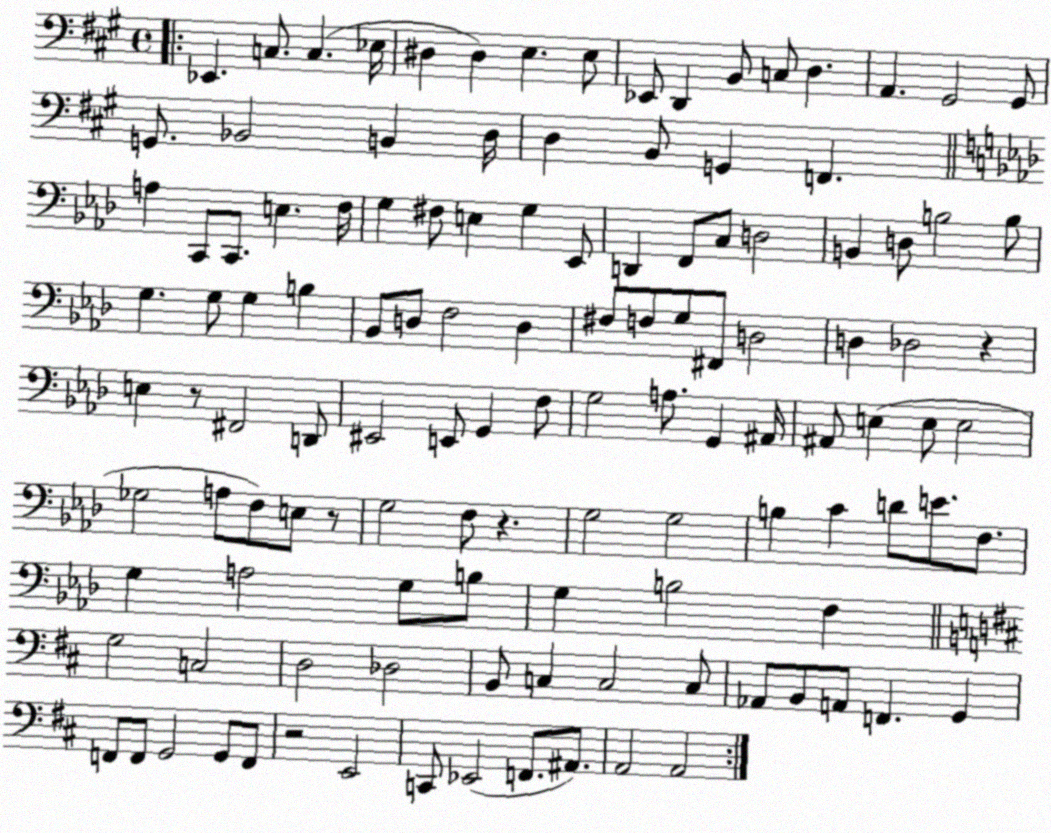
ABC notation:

X:1
T:
M:C
L:1/8
K:A clef=bass
|: _E,,3 =C,3/2 (=C,3 _E,/2 | ^D,2 ^D,2) E,3 E, | _E,, D,,2 B,, =C, D,3 | A,,3 G,,4 G,, |
=G,,3/2 _B,,4 =B,,2 D,/2 | D,2 B,, =G,,2 =F,,3 ||
K:Ab clef=bass
=A,2 C,, C,,3/2 =E,3 F,/2 | G,2 ^F, =E,2 G,2 _E,, | =D,,2 F,, C, =D,4 | =B,,2 =D, =B,4 =B, |
G,3 G, G,2 =B,2 | B,, =D, F,4 =D,2 | ^F, =F, G, ^F,, =D,4 | =D,2 _D,4 z2 |
=E,2 z ^F,,4 =D,, | ^E,,4 =E,, G,,2 F, | G,4 =A,3/2 G,,2 ^A,,/2 | ^A,, (=E,2 =E, =E,4 |
_G,4 =A, F,) =E, z | G,4 F, z3 | G,4 G,4 | =B,2 C2 =D =E3/2 F,3/2 |
G,2 =A,4 G, =B, | G,2 =B,4 F,2 ||
K:D clef=bass
G,4 =C,4 | D,4 _D,4 | B,, =C,2 =C,4 =C, | _A,, B,, =A,, =F,,3 G,,2 |
=F,, =F,, G,,4 G,, =F,, | z4 E,,4 | =C,, (_E,,4 =F,,3/2 ^A,,3/2) | A,,4 A,,4 :|